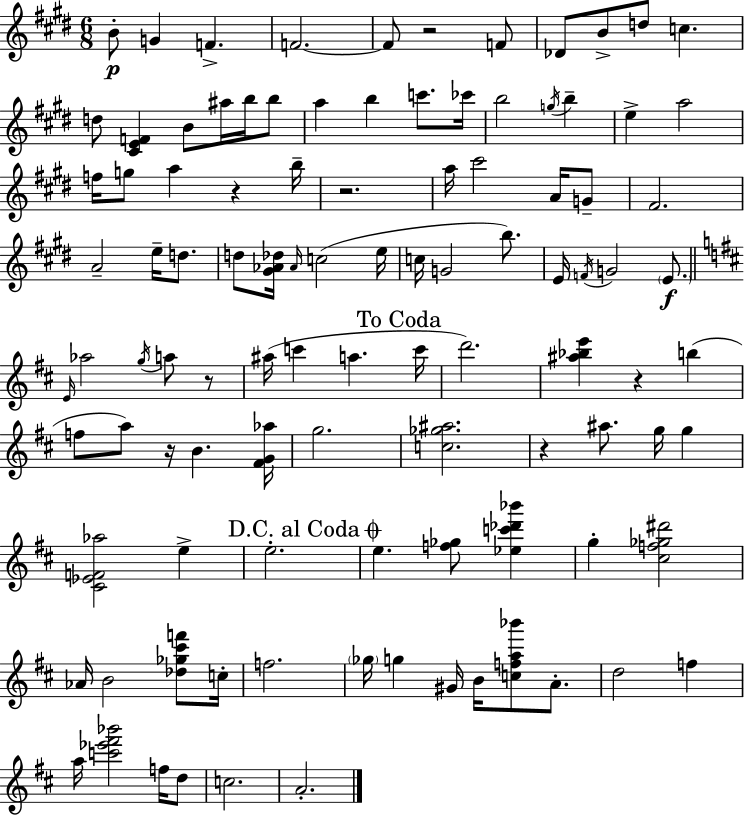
{
  \clef treble
  \numericTimeSignature
  \time 6/8
  \key e \major
  b'8-.\p g'4 f'4.-> | f'2.~ | f'8 r2 f'8 | des'8 b'8-> d''8 c''4. | \break d''8 <cis' e' f'>4 b'8 ais''16 b''16 b''8 | a''4 b''4 c'''8. ces'''16 | b''2 \acciaccatura { g''16 } b''4-- | e''4-> a''2 | \break f''16 g''8 a''4 r4 b''16-- | r2. | a''16 cis'''2 a'16 g'8-- | fis'2. | \break a'2-- e''16-- d''8. | d''8 <gis' aes' des''>16 \grace { aes'16 } c''2( e''16 | c''16 g'2 b''8.) | e'16 \acciaccatura { f'16 } g'2 \parenthesize e'8.\f | \break \bar "||" \break \key d \major \grace { e'16 } aes''2 \acciaccatura { g''16 } a''8 r8 | ais''16( c'''4 a''4. c'''16 | \once \override Score.RehearsalMark.break-visibility = #begin-of-line-invisible \once \override Score.RehearsalMark.self-alignment-X = #RIGHT \mark "To Coda" d'''2.) | <ais'' bes'' e'''>4 r4 b''4( | \break f''8 a''8) r16 b'4. <fis' g' aes''>16 | g''2. | <c'' ges'' ais''>2. | r4 ais''8. g''16 g''4 | \break <cis' ees' f' aes''>2 e''4-> | e''2.-. | \once \override Score.RehearsalMark.break-visibility = #begin-of-line-invisible \once \override Score.RehearsalMark.self-alignment-X = #RIGHT \mark "D.C. al Coda" <>^\markup { \musicglyph "scripts.coda" } e''4. <f'' ges''>8 <ees'' c''' des''' bes'''>4 | g''4-. <cis'' f'' ges'' dis'''>2 | \break aes'16 b'2 <des'' ges'' cis''' f'''>8 c''16-. | f''2. | \parenthesize ges''16 g''4 gis'16 b'16 <c'' f'' a'' bes'''>8 a'8.-. | d''2 f''4 | \break a''16 <c''' ees''' fis''' bes'''>2 f''16 d''8 | c''2. | a'2.-. | \bar "|."
}